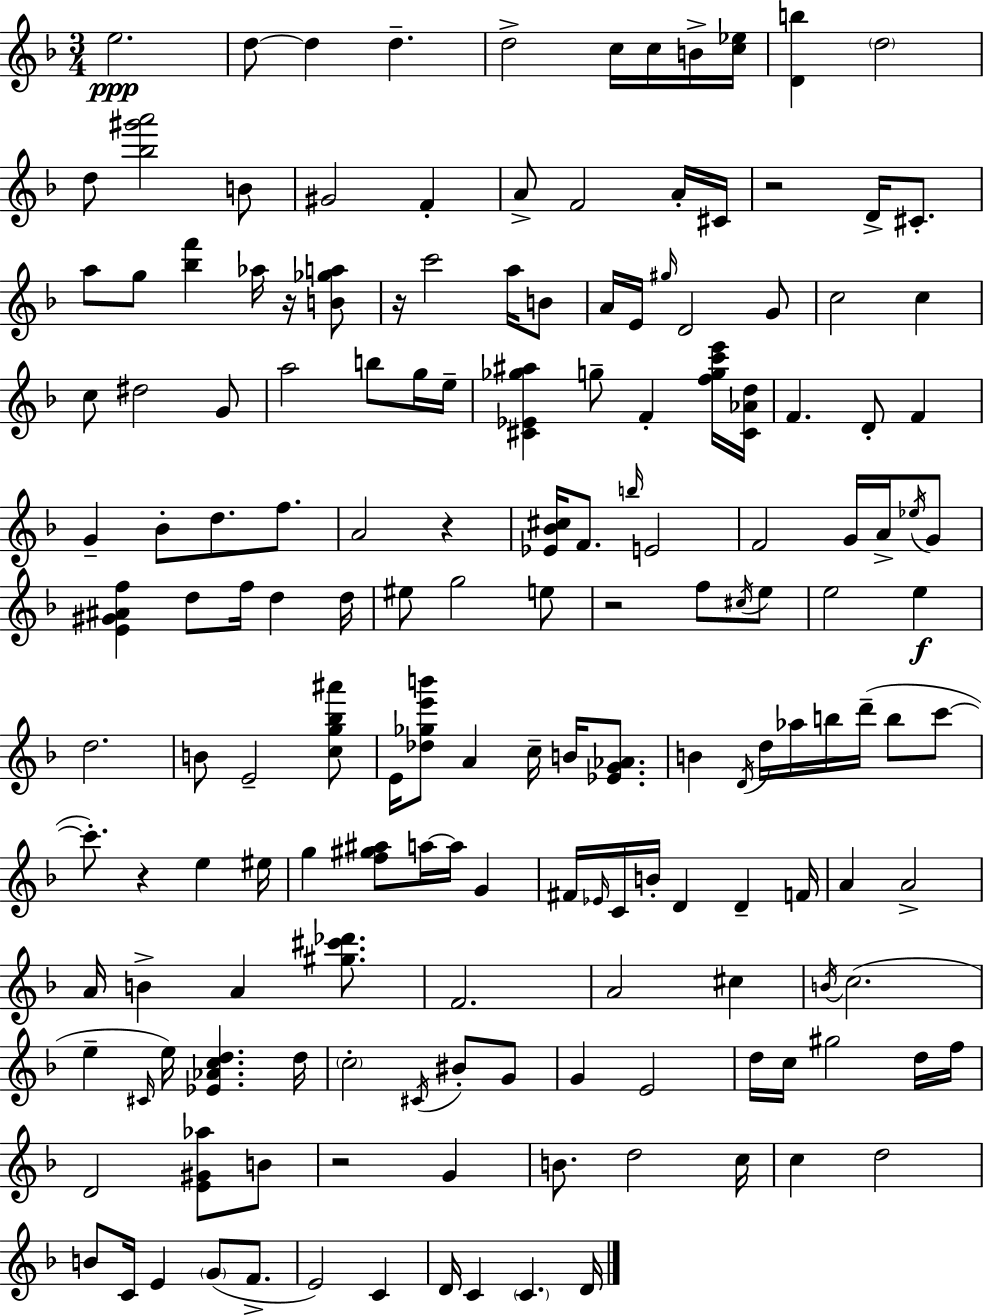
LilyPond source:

{
  \clef treble
  \numericTimeSignature
  \time 3/4
  \key f \major
  e''2.\ppp | d''8~ d''4 d''4.-- | d''2-> c''16 c''16 b'16-> <c'' ees''>16 | <d' b''>4 \parenthesize d''2 | \break d''8 <bes'' gis''' a'''>2 b'8 | gis'2 f'4-. | a'8-> f'2 a'16-. cis'16 | r2 d'16-> cis'8.-. | \break a''8 g''8 <bes'' f'''>4 aes''16 r16 <b' ges'' a''>8 | r16 c'''2 a''16 b'8 | a'16 e'16 \grace { gis''16 } d'2 g'8 | c''2 c''4 | \break c''8 dis''2 g'8 | a''2 b''8 g''16 e''16-- | <cis' ees' ges'' ais''>4 g''8-- f'4-. <f'' g'' c''' e'''>16 <cis' aes' d''>16 | f'4. d'8-. f'4 | \break g'4-- bes'8-. d''8. f''8. | a'2 r4 | <ees' bes' cis''>16 f'8. \grace { b''16 } e'2 | f'2 g'16 a'16-> \acciaccatura { ees''16 } g'8 | \break <e' gis' ais' f''>4 d''8 f''16 d''4 d''16 | eis''8 g''2 e''8 | r2 f''8 \acciaccatura { cis''16 } e''8 | e''2 e''4\f | \break d''2. | b'8 e'2-- <c'' g'' bes'' ais'''>8 | e'16 <des'' ges'' e''' b'''>8 a'4 c''16-- b'16 <ees' g' aes'>8. | b'4 \acciaccatura { d'16 } d''16 aes''16 b''16 d'''16--( b''8 c'''8~ | \break c'''8.-.) r4 e''4 eis''16 | g''4 <f'' gis'' ais''>8 a''16~ a''16 g'4 | fis'16 \grace { ees'16 } c'16 b'16-. d'4 d'4-- f'16 | a'4 a'2-> | \break a'16 b'4-> a'4 <gis'' cis''' des'''>8. | f'2. | a'2 cis''4 | \acciaccatura { b'16 } c''2.( | \break e''4-- \grace { cis'16 } e''16) <ees' aes' c'' d''>4. d''16 | \parenthesize c''2-. \acciaccatura { cis'16 } bis'8-. g'8 | g'4 e'2 | d''16 c''16 gis''2 d''16 f''16 | \break d'2 <e' gis' aes''>8 b'8 | r2 g'4 | b'8. d''2 c''16 | c''4 d''2 | \break b'8 c'16 e'4 \parenthesize g'8( f'8.-> | e'2) c'4 | d'16 c'4 \parenthesize c'4. d'16 | \bar "|."
}